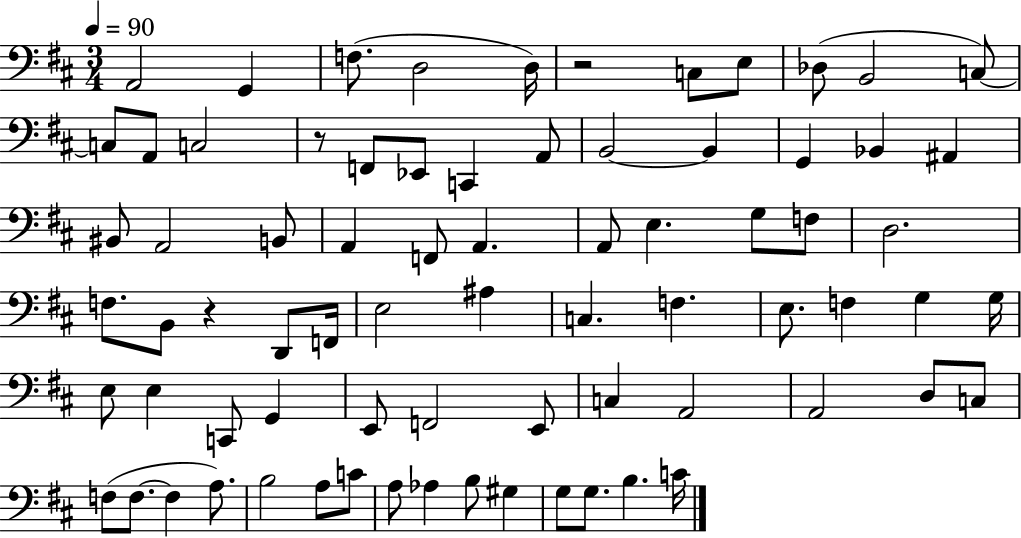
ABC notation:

X:1
T:
M:3/4
L:1/8
Q:1/4=90
K:D clef=bass
A,,4 G,,2 | (=F,3/2 D,4 D,/2) | z4 =C, E, | (_D, B,,4 =C,-) |
=C, A,, =C,4 | z =F,, _E,, =C,,2 A,, | B,,4- B,,2 | G,,2 _B,,2 ^A,,2 |
^B,, A,,4 =B,, | A,,2 =F,, A,,3 | A,, E,3 G, =F, | D,6 |
=F,3/2 B,, z2 D,, =F,,/2 | E,4 ^A,2 | =C,3 =F,3 | E,3/2 =F,2 G,2 G,/2 |
E, E,2 =C,, G,,2 | E,, =F,,4 E,, | =C,2 A,,4 | A,,4 D, =C, |
(=F, =F,3/2- =F,2 A,3/2) | B,4 A, =C | A, _A,2 B, ^G,2 | G, G,3/2 B,3 =C/2 |]